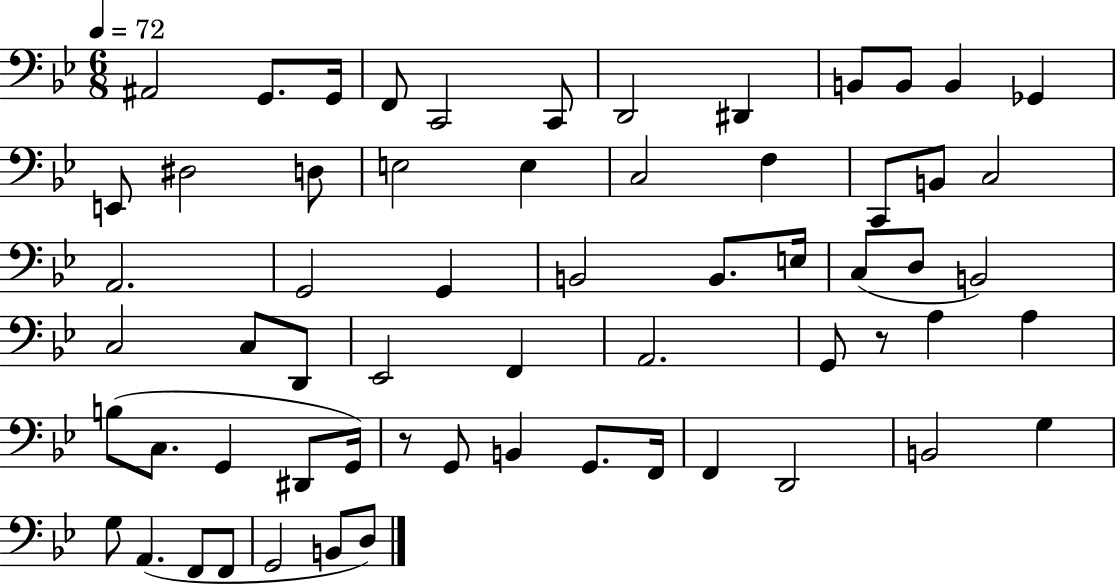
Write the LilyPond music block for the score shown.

{
  \clef bass
  \numericTimeSignature
  \time 6/8
  \key bes \major
  \tempo 4 = 72
  ais,2 g,8. g,16 | f,8 c,2 c,8 | d,2 dis,4 | b,8 b,8 b,4 ges,4 | \break e,8 dis2 d8 | e2 e4 | c2 f4 | c,8 b,8 c2 | \break a,2. | g,2 g,4 | b,2 b,8. e16 | c8( d8 b,2) | \break c2 c8 d,8 | ees,2 f,4 | a,2. | g,8 r8 a4 a4 | \break b8( c8. g,4 dis,8 g,16) | r8 g,8 b,4 g,8. f,16 | f,4 d,2 | b,2 g4 | \break g8 a,4.( f,8 f,8 | g,2 b,8 d8) | \bar "|."
}